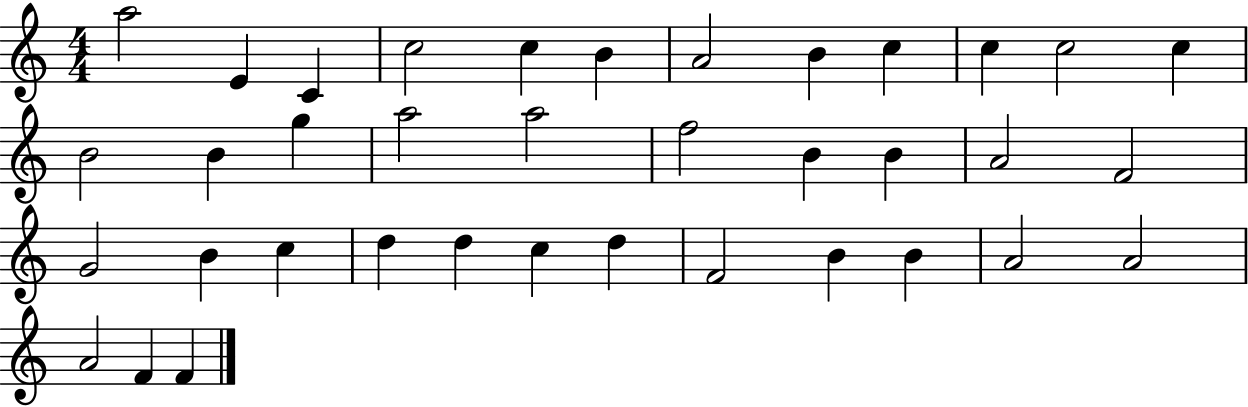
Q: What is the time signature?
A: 4/4